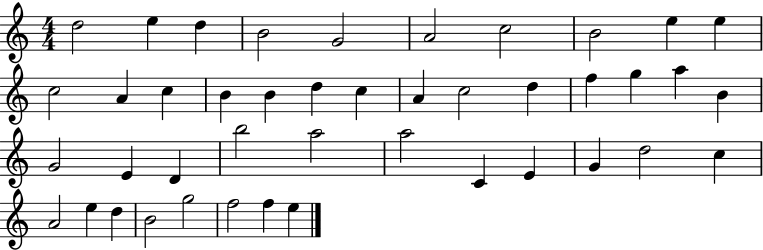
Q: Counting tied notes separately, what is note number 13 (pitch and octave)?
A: C5